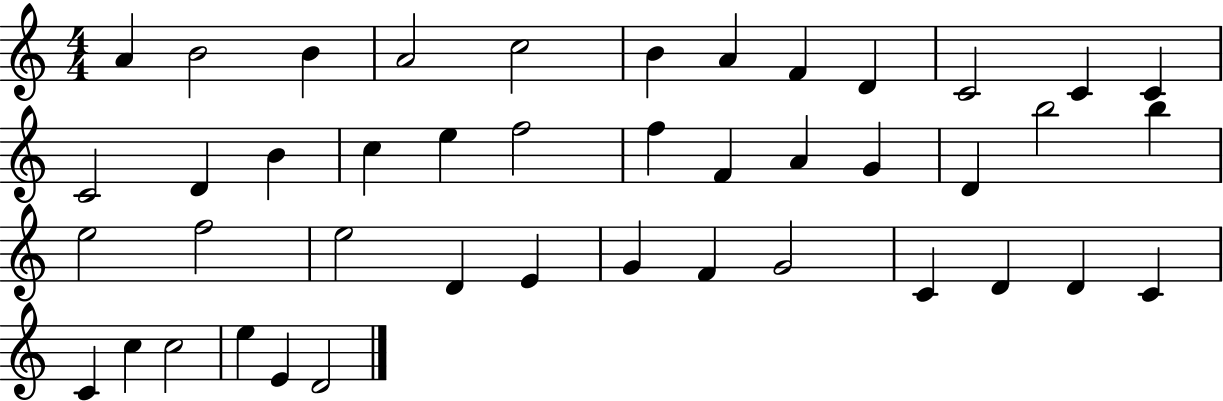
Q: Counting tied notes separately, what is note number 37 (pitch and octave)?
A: C4